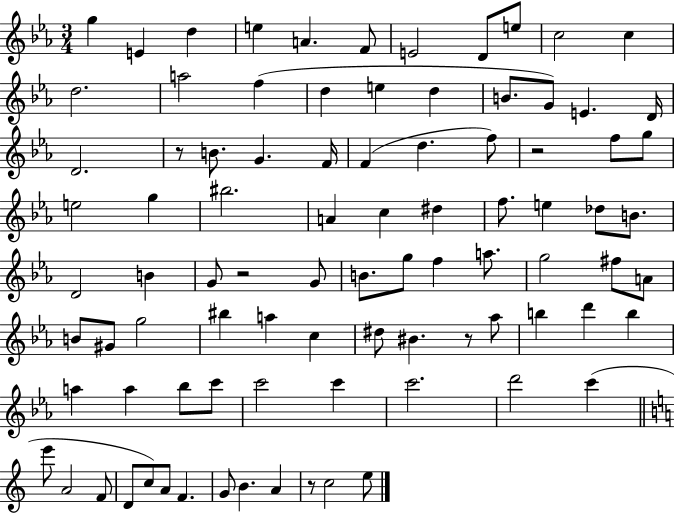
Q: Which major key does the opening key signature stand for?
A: Eb major